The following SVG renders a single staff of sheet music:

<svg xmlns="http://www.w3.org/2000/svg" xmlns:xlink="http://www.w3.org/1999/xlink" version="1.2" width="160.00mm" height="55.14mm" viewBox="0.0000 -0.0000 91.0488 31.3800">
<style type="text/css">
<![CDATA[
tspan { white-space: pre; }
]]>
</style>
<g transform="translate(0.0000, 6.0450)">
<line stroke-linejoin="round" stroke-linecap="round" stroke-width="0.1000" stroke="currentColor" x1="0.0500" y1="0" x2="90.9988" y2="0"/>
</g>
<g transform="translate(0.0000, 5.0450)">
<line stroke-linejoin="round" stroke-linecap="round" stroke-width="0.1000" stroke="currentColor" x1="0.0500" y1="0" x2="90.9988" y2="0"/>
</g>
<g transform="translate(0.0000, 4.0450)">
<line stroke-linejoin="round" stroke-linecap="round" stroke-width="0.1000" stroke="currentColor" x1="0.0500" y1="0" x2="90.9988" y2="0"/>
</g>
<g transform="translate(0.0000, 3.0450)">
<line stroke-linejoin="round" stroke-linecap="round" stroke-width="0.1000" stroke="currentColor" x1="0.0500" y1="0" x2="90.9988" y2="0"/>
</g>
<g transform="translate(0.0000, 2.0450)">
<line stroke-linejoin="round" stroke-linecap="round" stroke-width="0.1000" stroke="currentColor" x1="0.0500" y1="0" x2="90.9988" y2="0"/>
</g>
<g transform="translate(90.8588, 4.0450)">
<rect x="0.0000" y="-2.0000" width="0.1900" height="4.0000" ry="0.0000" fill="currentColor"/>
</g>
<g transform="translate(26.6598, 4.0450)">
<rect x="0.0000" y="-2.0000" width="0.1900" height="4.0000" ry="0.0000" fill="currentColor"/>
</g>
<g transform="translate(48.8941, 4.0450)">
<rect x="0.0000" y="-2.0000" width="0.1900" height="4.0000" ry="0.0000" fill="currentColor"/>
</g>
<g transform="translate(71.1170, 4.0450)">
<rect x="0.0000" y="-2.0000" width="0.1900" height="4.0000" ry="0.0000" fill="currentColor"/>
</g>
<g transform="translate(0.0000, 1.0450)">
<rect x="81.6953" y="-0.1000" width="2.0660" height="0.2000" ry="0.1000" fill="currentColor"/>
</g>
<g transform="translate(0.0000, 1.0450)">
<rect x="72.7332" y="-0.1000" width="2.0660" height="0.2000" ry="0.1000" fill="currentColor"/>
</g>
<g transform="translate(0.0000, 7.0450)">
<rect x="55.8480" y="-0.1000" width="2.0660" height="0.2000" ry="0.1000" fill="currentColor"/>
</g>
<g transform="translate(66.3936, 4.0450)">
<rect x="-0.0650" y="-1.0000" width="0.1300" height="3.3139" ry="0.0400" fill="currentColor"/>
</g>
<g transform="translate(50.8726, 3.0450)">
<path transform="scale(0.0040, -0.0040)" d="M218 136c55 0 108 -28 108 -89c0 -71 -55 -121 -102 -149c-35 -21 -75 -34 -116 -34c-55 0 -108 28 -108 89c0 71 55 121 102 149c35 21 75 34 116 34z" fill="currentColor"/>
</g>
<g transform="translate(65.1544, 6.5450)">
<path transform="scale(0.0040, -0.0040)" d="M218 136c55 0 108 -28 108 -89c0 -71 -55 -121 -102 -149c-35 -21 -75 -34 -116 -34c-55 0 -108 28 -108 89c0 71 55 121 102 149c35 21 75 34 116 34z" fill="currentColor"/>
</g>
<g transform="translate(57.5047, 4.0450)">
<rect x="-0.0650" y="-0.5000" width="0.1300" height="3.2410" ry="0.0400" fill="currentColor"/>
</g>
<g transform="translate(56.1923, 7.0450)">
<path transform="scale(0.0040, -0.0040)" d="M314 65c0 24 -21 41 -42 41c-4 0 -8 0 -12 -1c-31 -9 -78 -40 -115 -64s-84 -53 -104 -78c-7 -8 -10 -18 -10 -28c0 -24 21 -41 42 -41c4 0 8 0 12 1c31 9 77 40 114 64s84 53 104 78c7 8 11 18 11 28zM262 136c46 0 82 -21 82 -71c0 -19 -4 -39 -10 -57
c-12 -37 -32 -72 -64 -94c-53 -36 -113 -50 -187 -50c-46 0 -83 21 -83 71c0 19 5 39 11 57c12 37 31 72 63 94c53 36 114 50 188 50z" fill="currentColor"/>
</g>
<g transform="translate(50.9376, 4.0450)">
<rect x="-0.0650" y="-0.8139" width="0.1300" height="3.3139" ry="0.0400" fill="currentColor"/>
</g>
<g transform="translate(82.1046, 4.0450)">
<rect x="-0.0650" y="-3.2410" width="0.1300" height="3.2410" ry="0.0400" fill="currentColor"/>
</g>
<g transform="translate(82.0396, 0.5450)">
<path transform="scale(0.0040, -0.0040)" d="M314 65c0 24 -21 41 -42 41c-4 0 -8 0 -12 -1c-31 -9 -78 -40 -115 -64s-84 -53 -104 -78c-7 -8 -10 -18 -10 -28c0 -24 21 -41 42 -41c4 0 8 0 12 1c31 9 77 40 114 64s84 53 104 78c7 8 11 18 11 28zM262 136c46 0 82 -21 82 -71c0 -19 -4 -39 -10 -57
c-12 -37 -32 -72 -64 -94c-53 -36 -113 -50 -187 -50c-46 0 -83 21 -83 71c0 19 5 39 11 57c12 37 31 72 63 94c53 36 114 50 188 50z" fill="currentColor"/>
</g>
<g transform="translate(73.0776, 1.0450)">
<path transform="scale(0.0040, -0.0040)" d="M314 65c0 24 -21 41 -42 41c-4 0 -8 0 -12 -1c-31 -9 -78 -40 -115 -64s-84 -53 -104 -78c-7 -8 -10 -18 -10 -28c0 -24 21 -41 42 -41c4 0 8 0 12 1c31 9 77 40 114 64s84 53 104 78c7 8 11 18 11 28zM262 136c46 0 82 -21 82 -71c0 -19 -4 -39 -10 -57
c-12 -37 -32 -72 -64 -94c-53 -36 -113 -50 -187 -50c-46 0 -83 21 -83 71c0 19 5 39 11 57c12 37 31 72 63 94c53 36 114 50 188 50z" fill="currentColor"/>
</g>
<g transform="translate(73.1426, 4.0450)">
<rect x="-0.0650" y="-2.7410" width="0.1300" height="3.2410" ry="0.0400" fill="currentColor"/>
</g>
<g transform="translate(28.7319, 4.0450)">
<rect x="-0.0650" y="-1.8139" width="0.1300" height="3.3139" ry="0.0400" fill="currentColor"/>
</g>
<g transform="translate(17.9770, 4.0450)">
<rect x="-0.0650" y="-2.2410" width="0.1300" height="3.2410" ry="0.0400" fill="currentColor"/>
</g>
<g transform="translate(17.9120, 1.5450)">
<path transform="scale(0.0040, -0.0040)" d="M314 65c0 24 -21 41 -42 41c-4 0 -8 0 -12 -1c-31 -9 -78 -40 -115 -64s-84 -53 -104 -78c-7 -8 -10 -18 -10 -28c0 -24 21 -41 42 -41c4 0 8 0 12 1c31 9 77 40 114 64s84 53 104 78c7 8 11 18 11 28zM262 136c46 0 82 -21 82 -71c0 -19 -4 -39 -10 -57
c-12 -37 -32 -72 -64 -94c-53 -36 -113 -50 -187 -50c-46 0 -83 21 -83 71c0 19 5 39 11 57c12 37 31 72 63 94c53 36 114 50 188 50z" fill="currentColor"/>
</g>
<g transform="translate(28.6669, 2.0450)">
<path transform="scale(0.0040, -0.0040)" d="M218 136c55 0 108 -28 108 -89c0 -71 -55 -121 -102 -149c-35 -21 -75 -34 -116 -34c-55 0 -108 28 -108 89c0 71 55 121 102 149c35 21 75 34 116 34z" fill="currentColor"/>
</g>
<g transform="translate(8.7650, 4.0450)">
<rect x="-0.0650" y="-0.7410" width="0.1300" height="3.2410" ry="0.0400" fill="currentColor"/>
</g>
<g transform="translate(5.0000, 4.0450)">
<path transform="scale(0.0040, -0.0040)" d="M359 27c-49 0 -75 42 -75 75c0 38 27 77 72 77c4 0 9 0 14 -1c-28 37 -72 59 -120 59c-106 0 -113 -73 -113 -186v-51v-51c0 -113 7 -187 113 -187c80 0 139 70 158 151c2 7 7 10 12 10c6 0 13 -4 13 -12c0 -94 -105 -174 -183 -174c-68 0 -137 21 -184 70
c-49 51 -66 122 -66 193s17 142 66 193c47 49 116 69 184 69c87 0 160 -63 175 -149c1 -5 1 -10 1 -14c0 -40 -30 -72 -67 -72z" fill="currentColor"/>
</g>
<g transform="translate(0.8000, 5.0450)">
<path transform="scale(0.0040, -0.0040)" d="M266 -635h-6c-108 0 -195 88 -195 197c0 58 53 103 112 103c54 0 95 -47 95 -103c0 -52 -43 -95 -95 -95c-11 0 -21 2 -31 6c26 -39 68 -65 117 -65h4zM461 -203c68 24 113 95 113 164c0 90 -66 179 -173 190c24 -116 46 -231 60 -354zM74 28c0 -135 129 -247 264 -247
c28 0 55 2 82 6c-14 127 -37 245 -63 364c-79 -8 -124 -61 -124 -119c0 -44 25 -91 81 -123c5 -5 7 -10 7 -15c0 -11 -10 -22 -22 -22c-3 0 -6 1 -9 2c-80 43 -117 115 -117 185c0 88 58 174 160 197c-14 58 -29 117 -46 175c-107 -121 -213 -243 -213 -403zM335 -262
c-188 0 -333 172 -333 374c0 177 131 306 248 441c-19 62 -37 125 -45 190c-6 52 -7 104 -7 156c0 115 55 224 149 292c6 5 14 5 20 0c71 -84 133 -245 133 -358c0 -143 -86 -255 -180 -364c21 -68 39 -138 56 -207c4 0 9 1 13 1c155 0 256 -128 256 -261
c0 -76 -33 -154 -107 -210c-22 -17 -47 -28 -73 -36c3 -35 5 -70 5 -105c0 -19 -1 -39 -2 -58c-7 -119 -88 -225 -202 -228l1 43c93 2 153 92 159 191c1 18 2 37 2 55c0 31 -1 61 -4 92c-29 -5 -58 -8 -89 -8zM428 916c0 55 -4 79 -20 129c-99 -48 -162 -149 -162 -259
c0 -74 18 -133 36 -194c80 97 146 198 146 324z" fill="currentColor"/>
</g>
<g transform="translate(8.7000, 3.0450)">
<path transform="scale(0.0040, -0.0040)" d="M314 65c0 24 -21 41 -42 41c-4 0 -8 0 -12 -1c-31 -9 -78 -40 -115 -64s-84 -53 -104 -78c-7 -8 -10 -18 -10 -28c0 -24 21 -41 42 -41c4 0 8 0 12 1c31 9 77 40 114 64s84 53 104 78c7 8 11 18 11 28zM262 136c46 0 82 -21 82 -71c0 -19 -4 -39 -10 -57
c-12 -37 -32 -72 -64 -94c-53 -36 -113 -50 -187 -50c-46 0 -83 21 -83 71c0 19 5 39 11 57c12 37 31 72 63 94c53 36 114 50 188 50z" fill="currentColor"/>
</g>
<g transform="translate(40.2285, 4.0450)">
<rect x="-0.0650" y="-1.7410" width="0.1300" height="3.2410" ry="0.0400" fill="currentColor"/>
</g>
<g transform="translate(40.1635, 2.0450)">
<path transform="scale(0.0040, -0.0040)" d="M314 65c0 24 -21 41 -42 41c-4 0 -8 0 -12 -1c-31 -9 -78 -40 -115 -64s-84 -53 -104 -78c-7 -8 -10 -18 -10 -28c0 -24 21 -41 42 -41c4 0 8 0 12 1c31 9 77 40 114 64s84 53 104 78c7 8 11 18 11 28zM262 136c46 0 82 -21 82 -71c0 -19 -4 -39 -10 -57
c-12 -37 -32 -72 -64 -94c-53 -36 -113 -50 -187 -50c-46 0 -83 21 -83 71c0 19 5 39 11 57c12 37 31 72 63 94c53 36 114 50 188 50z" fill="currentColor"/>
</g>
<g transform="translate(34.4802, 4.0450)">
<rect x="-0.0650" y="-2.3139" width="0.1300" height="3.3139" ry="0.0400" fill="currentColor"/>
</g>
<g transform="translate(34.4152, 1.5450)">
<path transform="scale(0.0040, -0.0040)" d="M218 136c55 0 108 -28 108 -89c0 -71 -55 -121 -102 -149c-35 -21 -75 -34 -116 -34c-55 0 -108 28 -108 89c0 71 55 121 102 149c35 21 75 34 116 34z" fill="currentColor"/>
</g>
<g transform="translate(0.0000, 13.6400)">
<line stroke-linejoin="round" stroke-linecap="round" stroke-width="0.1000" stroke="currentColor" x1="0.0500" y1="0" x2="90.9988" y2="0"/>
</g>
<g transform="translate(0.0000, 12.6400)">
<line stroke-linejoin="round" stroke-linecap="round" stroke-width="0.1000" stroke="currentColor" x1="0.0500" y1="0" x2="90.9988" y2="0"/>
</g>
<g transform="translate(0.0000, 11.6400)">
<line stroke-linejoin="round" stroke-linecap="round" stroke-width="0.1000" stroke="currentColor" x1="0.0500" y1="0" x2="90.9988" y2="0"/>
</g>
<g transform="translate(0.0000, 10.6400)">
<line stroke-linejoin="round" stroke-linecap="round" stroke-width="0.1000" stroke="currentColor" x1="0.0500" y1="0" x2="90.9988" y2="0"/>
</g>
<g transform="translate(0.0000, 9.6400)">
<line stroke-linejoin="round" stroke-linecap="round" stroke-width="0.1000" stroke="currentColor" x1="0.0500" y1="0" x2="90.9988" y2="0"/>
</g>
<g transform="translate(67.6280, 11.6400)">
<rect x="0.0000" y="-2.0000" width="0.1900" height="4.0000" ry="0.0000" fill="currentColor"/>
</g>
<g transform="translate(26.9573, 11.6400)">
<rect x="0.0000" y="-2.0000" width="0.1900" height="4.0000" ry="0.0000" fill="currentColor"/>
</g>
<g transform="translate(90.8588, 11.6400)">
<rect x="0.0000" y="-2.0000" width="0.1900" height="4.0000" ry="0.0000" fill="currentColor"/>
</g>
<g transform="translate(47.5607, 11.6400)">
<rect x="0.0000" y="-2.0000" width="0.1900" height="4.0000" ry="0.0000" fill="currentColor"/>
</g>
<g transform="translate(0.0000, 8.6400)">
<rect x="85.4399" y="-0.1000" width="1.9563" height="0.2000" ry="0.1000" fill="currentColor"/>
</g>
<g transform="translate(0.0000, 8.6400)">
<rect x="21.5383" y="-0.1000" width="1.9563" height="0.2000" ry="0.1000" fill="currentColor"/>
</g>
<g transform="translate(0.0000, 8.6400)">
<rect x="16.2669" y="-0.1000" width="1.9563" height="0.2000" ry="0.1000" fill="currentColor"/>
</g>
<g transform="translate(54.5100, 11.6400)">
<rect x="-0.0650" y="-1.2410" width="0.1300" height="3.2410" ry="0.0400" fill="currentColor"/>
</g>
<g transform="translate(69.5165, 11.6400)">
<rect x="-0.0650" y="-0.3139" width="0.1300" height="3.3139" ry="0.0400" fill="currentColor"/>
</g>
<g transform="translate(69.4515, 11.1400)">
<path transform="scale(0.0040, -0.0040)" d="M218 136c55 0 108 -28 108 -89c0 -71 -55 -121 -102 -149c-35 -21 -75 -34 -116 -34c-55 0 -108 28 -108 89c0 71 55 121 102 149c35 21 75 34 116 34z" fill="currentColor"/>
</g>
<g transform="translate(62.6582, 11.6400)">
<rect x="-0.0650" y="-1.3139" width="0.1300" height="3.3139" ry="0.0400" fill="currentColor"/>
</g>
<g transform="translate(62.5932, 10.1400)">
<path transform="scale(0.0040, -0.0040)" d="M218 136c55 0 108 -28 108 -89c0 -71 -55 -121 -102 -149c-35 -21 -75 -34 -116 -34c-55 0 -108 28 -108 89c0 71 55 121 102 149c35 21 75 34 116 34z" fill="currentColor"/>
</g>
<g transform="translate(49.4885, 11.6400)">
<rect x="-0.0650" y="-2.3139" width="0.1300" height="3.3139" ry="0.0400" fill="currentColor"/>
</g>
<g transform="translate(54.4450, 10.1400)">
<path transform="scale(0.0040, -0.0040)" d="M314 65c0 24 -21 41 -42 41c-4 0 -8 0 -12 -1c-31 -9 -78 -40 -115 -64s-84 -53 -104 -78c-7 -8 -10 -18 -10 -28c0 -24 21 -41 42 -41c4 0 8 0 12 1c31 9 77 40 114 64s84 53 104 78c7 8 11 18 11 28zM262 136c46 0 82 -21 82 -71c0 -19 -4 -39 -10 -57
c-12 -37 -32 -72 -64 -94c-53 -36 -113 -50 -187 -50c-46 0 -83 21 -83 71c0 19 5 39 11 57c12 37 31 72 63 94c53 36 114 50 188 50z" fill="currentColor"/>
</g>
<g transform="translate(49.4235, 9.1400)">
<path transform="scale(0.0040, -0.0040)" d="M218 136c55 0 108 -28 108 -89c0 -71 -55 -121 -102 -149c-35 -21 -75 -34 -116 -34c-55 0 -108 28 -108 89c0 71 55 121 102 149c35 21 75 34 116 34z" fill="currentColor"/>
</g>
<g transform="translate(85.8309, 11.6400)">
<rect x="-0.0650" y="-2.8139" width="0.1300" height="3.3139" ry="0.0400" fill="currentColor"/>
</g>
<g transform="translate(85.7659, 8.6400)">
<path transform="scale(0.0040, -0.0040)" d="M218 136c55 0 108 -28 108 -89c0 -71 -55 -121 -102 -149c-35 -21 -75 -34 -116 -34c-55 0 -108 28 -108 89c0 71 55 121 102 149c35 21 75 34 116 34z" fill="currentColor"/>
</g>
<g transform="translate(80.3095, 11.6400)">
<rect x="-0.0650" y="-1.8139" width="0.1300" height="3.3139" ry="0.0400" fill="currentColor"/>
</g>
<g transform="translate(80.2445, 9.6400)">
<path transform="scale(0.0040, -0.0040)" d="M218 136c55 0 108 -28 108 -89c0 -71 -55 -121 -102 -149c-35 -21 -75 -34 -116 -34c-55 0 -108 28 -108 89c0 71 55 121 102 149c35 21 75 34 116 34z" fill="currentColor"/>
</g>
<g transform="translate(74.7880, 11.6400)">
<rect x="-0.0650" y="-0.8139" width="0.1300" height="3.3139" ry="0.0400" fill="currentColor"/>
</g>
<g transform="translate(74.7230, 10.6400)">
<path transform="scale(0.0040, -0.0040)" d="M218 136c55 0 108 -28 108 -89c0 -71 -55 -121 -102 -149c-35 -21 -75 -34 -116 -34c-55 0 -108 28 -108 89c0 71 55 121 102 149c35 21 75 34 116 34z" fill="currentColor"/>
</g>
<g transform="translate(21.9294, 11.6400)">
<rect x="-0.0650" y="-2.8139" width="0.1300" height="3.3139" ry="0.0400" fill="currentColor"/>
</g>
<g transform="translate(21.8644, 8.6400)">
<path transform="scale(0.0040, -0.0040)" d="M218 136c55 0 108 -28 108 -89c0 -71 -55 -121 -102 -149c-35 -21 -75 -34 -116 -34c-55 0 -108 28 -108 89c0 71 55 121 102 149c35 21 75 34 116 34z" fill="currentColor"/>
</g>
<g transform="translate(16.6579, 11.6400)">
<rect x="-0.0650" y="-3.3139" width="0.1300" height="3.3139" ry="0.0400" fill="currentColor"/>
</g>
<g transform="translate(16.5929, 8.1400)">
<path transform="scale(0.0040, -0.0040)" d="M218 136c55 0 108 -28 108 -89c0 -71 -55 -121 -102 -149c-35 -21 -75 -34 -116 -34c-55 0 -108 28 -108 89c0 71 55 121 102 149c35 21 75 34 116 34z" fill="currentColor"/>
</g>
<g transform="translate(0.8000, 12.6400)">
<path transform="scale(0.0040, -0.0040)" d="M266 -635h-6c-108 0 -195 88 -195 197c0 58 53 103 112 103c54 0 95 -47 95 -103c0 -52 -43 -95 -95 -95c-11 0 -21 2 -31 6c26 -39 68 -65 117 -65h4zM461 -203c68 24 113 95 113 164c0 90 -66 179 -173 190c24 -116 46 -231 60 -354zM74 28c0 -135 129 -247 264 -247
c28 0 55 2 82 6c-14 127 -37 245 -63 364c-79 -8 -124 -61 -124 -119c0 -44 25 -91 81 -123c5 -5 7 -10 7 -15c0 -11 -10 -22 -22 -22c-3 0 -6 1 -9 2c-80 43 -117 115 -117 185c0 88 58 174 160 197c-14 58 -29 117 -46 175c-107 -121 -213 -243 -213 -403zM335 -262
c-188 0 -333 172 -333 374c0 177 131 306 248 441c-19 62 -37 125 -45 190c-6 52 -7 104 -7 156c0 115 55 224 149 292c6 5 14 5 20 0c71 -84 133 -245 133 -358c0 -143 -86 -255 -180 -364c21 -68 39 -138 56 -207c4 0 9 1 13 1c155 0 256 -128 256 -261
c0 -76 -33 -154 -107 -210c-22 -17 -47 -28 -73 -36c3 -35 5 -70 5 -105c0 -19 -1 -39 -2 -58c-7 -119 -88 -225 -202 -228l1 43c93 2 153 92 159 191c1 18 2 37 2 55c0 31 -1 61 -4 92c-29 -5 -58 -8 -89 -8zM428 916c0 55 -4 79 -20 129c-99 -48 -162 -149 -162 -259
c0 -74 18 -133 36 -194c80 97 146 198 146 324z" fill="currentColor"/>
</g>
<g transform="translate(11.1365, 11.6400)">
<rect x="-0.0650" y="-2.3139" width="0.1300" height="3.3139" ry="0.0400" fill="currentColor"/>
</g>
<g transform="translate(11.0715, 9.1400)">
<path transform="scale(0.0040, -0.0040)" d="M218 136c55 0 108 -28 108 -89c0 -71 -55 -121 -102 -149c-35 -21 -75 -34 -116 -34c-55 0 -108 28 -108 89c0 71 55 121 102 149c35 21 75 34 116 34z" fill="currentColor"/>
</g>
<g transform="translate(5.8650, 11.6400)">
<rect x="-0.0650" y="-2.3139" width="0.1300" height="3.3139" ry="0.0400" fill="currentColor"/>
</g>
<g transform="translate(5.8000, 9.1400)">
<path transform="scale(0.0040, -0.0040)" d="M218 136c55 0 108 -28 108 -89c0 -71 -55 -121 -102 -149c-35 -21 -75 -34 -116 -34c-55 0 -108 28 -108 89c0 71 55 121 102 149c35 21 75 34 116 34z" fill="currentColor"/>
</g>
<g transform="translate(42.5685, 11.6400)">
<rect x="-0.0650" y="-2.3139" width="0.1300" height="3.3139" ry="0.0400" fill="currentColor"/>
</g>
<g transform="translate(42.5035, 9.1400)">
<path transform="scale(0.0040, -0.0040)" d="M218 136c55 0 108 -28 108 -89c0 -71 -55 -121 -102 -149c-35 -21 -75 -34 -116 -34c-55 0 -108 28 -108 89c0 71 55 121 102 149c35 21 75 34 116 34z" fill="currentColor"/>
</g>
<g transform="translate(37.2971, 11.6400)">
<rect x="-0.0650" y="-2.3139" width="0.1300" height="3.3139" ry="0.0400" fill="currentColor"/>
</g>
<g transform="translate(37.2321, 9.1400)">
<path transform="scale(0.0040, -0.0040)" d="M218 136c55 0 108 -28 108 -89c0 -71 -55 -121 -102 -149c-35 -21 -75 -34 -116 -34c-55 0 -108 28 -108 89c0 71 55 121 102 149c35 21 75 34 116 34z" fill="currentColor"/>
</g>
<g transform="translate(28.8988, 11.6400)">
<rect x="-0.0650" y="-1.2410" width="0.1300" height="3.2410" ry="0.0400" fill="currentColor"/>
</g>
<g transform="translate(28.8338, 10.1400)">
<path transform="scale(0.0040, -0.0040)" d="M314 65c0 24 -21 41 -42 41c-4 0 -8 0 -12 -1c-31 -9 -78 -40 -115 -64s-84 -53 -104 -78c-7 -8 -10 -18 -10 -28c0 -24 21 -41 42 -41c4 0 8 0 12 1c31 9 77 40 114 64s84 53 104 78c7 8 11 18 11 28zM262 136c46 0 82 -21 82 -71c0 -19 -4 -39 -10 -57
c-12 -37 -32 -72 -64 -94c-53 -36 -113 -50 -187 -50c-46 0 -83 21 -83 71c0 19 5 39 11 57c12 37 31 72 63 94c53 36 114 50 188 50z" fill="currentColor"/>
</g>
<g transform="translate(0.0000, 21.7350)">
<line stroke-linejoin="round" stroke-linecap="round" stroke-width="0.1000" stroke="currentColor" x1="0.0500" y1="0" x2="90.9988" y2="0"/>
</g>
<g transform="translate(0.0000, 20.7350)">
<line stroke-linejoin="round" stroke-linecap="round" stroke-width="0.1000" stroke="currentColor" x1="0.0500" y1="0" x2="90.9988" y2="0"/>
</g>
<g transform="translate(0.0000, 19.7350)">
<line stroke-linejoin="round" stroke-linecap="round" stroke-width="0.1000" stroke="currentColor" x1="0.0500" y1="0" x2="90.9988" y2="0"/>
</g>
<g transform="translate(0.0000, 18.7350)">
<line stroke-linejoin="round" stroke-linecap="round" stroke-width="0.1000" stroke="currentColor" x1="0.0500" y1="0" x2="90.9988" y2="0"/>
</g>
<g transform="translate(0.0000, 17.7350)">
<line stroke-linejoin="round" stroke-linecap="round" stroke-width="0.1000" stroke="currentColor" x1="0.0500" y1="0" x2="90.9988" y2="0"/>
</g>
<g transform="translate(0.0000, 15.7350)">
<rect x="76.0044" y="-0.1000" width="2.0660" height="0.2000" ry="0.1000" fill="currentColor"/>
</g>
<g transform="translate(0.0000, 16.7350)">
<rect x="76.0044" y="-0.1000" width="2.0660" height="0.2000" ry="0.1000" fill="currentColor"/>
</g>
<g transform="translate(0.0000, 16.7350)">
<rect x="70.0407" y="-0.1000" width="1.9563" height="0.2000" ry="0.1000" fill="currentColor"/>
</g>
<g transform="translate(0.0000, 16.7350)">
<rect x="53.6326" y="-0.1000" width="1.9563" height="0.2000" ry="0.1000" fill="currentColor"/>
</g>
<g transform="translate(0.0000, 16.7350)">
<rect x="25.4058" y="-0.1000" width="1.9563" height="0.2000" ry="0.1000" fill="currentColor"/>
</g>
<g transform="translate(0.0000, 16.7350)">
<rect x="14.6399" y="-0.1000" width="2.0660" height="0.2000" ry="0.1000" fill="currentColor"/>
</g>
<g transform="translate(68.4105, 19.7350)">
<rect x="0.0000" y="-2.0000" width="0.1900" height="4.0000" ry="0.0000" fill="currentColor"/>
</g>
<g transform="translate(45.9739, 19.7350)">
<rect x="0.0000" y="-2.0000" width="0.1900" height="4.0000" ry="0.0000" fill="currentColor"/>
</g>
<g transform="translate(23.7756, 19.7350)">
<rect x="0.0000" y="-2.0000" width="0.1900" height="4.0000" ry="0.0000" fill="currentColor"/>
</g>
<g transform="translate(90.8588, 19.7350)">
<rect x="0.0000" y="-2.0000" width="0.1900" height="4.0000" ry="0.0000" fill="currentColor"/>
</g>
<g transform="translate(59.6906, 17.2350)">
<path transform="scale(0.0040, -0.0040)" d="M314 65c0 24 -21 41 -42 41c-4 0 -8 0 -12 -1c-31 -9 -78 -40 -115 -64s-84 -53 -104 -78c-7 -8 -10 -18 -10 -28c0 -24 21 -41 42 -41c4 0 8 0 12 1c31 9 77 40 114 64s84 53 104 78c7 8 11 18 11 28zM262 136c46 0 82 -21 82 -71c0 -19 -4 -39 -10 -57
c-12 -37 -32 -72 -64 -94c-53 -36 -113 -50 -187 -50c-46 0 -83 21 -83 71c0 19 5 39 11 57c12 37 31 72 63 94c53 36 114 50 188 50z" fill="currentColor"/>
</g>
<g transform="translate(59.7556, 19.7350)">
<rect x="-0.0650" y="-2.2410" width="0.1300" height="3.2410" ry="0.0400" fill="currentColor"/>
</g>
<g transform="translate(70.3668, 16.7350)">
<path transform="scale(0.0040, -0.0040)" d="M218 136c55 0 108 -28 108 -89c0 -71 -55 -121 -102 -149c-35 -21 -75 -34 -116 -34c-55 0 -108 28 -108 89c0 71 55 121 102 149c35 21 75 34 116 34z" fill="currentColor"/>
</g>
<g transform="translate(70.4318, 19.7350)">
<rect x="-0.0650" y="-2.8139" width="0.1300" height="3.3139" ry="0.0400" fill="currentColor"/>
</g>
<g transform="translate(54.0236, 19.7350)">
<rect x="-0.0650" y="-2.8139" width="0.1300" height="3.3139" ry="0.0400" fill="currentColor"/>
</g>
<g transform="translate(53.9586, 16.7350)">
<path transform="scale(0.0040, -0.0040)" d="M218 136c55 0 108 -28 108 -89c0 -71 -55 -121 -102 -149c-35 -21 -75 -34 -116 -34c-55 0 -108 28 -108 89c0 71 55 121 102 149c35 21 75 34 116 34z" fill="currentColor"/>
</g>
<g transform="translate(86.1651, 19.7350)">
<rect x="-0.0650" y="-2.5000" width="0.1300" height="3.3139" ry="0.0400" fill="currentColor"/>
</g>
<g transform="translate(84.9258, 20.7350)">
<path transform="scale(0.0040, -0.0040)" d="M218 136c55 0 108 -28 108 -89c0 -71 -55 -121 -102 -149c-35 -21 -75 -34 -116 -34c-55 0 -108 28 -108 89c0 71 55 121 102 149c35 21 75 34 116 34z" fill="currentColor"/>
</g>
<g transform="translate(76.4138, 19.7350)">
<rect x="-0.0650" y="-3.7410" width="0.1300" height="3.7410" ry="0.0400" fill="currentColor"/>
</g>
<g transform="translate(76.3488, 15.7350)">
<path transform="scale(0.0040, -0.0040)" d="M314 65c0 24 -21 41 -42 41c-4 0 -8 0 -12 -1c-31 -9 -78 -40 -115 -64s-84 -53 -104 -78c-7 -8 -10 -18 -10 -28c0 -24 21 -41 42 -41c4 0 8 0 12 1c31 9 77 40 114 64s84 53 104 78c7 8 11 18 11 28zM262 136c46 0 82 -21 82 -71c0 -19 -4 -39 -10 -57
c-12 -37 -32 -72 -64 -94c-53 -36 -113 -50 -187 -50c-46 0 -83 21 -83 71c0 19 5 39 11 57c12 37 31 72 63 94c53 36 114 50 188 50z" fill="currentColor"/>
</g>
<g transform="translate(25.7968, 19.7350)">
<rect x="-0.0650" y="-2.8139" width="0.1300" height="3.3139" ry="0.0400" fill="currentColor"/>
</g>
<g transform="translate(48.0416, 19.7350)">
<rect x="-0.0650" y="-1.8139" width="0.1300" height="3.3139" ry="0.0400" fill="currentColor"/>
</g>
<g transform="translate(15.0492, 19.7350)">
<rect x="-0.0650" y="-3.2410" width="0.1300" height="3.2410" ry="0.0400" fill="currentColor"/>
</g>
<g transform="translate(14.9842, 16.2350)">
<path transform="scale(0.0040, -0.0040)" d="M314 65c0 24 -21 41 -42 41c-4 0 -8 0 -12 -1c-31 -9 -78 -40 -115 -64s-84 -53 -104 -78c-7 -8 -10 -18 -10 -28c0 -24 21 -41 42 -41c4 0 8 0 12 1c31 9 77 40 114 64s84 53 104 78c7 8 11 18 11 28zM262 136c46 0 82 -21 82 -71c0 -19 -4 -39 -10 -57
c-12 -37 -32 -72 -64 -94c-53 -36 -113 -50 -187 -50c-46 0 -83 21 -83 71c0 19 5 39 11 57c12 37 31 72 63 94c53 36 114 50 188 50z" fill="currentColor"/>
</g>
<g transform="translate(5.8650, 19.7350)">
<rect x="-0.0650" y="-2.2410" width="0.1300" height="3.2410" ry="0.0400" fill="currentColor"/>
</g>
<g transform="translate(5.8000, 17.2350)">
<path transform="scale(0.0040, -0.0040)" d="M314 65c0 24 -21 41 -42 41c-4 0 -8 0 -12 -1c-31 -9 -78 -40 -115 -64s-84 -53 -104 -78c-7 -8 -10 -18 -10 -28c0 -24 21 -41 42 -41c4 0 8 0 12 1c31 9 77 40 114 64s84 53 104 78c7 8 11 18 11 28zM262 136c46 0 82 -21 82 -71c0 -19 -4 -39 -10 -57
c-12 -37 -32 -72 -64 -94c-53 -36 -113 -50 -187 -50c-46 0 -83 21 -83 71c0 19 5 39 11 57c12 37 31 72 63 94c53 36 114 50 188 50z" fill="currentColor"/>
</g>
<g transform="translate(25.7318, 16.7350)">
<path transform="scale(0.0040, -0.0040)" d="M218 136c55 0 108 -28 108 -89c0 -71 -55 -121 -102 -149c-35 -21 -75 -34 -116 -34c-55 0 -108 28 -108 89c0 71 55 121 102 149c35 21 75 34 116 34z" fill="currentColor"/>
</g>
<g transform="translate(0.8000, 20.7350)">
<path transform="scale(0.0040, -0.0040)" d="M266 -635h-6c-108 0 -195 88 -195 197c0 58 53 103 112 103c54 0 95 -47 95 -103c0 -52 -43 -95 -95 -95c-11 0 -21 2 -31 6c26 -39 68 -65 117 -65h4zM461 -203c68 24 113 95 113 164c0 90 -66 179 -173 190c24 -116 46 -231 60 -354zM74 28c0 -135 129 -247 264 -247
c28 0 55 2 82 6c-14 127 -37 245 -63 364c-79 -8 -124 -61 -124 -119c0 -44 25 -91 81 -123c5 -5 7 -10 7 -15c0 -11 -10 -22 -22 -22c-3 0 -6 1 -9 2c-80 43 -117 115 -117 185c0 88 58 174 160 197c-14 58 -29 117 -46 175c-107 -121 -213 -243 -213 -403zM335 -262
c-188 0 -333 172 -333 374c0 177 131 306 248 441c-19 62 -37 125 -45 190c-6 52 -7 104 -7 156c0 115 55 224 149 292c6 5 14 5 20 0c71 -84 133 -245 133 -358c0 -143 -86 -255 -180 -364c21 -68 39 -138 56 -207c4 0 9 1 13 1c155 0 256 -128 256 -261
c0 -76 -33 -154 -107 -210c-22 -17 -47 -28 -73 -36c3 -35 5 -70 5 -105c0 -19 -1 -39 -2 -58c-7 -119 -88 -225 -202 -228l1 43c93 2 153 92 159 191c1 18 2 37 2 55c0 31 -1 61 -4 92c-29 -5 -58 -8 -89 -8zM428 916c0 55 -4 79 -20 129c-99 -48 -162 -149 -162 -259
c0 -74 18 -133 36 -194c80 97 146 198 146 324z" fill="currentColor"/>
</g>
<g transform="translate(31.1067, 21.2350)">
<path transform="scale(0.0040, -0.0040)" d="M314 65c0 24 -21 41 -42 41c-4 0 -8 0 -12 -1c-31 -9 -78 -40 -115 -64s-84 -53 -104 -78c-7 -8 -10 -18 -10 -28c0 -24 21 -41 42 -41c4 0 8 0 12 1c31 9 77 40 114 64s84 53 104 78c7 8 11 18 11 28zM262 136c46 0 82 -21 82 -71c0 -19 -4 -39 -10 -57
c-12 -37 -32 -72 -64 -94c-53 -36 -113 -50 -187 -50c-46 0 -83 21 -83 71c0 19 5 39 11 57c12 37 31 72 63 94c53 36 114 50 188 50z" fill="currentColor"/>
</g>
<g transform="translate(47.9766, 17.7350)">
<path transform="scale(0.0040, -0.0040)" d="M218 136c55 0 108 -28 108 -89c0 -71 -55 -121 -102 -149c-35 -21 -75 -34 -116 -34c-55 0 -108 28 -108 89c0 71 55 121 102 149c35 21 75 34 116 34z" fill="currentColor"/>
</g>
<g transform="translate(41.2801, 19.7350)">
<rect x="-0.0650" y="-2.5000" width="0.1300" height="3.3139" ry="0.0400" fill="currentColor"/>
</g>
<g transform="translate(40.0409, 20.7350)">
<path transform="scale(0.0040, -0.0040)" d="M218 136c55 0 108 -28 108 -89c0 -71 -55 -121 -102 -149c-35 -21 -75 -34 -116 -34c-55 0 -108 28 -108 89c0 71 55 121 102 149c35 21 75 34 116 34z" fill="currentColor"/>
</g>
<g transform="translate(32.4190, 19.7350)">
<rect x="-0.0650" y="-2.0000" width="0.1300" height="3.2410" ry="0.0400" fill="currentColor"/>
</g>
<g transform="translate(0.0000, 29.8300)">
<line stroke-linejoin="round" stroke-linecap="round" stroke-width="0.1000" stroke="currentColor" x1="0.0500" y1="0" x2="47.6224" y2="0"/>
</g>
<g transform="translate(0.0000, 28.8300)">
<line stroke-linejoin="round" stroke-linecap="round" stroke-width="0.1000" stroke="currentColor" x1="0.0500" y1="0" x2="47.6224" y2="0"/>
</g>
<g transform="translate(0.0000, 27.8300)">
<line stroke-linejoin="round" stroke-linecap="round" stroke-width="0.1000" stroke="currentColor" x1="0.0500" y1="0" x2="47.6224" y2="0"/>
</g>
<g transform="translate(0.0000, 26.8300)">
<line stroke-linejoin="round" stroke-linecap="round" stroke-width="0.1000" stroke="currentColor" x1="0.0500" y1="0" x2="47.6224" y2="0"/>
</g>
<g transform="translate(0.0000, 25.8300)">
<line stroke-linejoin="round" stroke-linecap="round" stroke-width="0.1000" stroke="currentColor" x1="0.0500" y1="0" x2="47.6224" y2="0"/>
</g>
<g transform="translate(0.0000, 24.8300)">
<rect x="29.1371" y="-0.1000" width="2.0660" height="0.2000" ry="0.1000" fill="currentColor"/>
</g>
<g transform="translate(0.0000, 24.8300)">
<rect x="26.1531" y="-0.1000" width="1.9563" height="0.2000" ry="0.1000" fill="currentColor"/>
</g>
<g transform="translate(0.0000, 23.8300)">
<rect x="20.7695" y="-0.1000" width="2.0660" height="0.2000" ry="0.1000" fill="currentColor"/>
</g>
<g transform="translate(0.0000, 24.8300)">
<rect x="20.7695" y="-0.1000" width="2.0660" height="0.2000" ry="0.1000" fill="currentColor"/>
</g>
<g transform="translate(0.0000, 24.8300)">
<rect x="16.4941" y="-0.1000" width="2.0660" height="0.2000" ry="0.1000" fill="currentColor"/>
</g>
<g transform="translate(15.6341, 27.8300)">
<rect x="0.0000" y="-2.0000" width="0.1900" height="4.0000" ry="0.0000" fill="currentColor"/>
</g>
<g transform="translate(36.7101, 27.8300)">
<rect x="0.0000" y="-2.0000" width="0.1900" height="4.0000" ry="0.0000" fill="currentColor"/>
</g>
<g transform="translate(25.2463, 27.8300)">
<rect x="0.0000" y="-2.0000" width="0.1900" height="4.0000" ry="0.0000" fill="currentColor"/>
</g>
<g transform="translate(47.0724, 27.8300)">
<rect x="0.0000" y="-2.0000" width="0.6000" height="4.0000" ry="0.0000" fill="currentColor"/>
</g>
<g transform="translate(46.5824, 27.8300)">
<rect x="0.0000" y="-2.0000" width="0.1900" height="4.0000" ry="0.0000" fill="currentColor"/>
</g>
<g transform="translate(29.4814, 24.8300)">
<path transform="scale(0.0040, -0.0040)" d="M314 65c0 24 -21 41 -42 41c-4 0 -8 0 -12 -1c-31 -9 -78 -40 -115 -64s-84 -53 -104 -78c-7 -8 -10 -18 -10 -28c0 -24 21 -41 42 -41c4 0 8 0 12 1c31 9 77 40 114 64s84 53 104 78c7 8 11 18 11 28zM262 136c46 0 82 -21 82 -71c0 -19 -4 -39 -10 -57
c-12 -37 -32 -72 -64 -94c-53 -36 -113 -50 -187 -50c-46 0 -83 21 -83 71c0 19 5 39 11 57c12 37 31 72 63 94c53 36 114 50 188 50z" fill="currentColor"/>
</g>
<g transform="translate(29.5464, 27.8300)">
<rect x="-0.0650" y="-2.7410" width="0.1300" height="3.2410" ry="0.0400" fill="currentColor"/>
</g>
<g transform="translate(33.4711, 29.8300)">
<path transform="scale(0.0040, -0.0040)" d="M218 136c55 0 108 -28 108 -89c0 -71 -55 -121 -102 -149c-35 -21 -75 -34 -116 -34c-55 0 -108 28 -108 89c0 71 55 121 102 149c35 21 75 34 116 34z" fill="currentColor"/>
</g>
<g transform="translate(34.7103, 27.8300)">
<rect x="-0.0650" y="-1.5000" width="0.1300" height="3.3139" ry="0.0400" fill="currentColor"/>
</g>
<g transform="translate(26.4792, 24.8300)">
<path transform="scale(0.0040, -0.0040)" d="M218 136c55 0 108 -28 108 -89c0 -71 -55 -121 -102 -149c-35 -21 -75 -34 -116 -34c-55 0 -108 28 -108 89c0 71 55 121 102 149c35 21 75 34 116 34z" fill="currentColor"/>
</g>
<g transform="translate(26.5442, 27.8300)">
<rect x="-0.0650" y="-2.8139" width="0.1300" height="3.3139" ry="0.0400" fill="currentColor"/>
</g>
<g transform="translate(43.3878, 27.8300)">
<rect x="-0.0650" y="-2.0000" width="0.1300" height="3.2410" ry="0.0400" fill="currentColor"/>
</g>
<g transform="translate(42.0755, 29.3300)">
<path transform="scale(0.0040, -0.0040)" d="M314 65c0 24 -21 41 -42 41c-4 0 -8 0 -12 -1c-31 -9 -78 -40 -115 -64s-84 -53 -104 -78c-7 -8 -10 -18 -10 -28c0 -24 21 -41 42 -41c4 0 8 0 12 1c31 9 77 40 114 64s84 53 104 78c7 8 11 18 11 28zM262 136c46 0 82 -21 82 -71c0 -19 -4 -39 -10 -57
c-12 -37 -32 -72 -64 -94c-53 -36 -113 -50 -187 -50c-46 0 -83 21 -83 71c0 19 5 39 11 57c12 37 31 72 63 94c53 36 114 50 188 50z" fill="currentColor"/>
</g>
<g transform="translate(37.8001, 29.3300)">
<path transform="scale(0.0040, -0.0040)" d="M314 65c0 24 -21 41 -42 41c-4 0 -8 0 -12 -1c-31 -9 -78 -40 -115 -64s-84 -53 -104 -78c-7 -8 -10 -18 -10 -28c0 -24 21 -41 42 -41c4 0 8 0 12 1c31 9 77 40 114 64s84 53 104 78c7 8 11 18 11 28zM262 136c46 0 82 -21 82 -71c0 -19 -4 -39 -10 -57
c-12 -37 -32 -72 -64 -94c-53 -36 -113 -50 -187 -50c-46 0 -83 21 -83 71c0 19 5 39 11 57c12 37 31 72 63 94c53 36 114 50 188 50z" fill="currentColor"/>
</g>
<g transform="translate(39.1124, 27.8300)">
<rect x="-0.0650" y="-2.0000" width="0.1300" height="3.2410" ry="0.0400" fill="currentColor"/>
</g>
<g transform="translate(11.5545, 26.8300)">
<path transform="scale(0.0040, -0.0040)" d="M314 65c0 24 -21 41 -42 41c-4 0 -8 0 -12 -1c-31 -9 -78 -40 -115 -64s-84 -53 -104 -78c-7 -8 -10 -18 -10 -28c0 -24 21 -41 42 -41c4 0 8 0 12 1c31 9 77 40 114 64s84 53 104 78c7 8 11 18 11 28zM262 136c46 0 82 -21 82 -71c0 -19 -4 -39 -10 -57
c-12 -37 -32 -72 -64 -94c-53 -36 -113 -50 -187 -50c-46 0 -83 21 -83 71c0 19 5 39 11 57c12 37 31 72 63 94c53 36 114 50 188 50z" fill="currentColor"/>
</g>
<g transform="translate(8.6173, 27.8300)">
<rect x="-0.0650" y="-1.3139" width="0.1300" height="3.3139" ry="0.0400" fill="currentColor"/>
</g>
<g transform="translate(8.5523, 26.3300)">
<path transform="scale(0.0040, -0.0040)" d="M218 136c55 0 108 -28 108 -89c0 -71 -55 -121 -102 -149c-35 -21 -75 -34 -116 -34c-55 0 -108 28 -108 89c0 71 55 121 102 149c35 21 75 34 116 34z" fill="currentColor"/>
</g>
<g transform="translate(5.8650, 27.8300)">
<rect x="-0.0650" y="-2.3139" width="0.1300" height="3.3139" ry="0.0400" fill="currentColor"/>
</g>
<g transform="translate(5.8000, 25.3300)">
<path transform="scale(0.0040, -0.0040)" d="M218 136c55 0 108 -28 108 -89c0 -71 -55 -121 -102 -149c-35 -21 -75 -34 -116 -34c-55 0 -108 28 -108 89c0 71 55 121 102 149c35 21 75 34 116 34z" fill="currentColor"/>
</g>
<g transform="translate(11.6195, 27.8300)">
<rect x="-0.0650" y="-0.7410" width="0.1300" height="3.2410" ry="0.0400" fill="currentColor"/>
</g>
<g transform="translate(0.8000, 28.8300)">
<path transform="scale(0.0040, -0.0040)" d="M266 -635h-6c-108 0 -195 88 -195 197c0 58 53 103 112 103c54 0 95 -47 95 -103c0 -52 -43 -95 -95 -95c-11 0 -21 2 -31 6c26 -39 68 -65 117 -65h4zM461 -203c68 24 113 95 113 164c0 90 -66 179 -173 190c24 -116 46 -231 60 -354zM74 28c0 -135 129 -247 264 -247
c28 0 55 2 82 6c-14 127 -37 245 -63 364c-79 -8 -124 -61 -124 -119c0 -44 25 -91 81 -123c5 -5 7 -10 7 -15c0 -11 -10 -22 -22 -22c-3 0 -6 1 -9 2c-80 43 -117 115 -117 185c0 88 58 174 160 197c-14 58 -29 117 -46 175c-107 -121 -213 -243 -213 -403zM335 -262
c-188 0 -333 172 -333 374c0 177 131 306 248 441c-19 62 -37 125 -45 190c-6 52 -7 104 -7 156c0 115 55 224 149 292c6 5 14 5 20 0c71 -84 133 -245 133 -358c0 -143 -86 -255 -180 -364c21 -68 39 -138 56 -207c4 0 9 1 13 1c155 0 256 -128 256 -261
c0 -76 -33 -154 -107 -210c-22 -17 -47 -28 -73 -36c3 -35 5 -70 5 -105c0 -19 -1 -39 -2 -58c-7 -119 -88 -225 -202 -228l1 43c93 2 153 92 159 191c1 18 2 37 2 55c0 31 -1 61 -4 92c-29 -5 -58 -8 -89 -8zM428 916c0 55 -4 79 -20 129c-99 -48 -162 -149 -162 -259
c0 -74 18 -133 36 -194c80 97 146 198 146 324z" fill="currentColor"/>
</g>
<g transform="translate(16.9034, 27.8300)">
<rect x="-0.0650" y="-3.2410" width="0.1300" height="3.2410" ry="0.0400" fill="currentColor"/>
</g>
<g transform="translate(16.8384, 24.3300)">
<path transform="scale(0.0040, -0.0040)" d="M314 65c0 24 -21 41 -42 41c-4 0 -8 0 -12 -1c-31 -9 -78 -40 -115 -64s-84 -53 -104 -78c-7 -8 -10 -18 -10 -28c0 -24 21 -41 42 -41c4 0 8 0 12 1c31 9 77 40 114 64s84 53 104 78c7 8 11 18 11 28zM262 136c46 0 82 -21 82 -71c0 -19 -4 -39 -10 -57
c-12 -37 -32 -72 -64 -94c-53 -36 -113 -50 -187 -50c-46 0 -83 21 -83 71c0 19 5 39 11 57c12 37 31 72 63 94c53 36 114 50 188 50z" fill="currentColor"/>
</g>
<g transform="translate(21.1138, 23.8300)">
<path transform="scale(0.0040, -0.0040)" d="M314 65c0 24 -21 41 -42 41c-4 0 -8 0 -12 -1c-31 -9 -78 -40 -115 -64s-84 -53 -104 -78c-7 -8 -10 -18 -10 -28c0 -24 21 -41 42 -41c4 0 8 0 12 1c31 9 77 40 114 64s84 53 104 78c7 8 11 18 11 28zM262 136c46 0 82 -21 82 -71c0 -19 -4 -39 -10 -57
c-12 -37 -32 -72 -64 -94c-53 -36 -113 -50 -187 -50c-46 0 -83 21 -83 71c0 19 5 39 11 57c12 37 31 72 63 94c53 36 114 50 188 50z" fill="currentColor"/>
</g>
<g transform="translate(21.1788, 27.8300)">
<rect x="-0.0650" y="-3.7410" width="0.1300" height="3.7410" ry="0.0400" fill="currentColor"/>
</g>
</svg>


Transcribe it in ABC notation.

X:1
T:
M:C
L:1/8
K:C
d4 g4 | f2 g2 f4 | d2 C4 D2 | a4 b4 |
g2 g2 b2 a2 | e4 g2 g2 | g2 e4 e2 | c2 d2 f2 a2 |
g4 b4 | a2 F4 G2 | f2 a2 g4 | a2 c'4 G2 |
g2 e2 d4 | b4 c'4 | a2 a4 E2 | F4 F4 |]